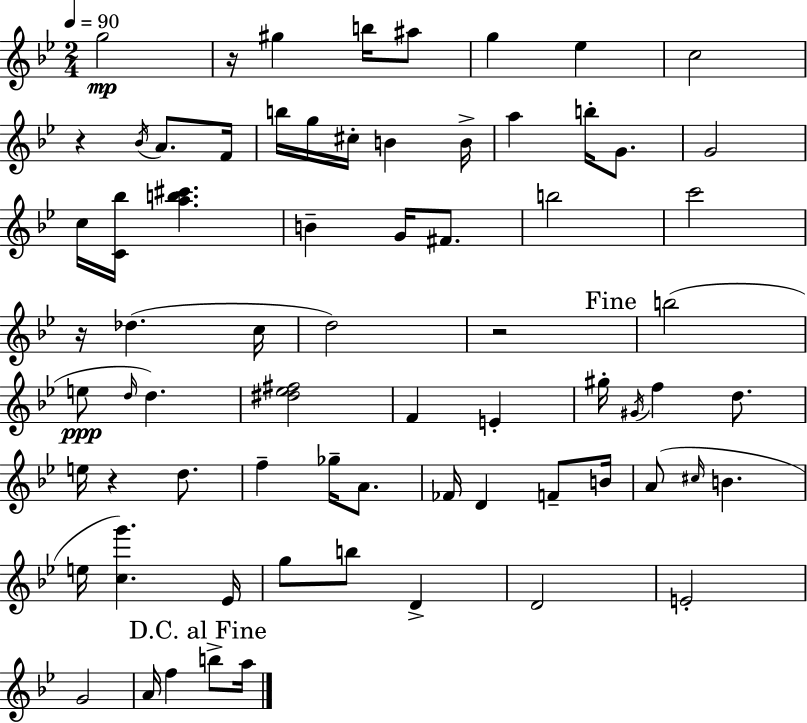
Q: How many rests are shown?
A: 5